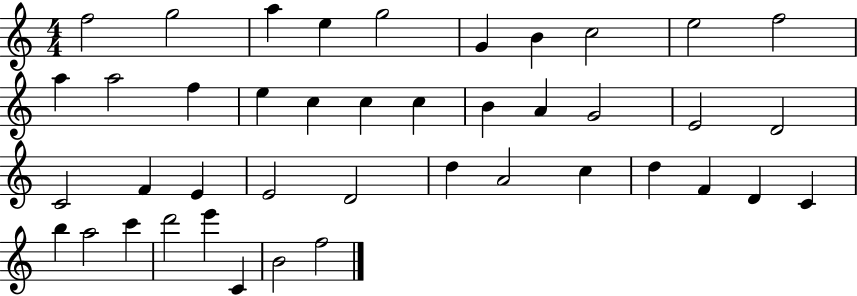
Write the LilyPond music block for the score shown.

{
  \clef treble
  \numericTimeSignature
  \time 4/4
  \key c \major
  f''2 g''2 | a''4 e''4 g''2 | g'4 b'4 c''2 | e''2 f''2 | \break a''4 a''2 f''4 | e''4 c''4 c''4 c''4 | b'4 a'4 g'2 | e'2 d'2 | \break c'2 f'4 e'4 | e'2 d'2 | d''4 a'2 c''4 | d''4 f'4 d'4 c'4 | \break b''4 a''2 c'''4 | d'''2 e'''4 c'4 | b'2 f''2 | \bar "|."
}